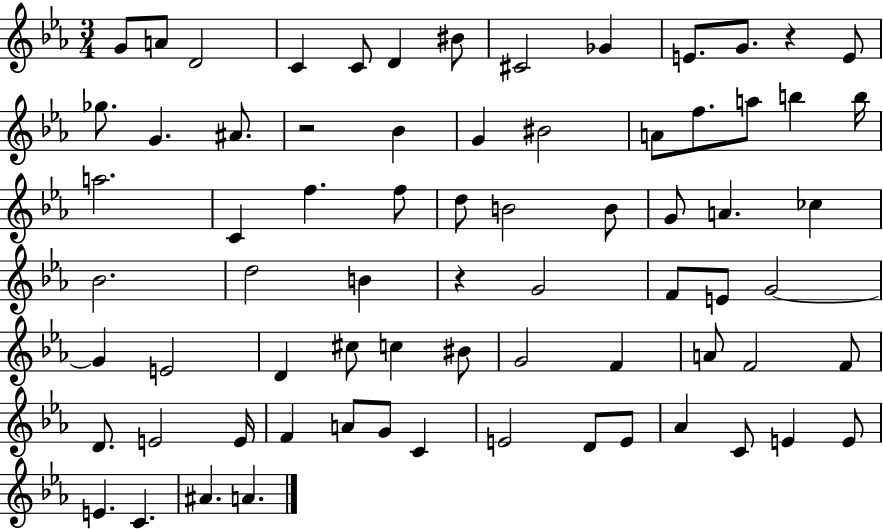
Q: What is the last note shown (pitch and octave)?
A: A4